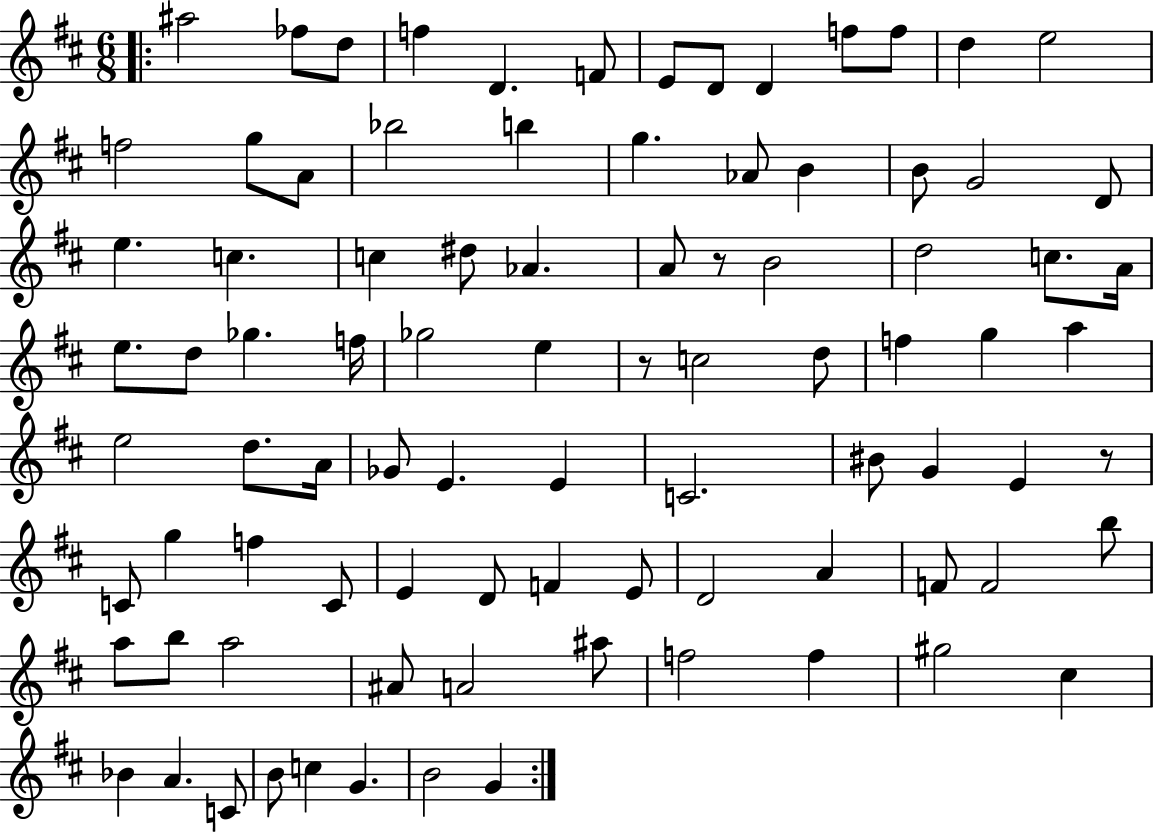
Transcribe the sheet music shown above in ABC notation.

X:1
T:
M:6/8
L:1/8
K:D
|: ^a4 _f d | =f2 D3 =F | E D D2 =f =f | d2 e4 |
=f4 g A | _b4 =b2 | g3 _A B2 | B G4 D |
e3 =c3 | =c2 ^d _A3 | A z B4 | d4 =c3/2 A/2 |
e3/2 d _g3 =f/2 | _g4 e2 | z =c4 d | =f2 g2 a2 |
e4 d3/2 A/2 | _G E3 E2 | =C6 | ^B G2 E2 z |
=C g2 =f2 =C | E2 D =F2 E | D4 A2 | =F =F4 b |
a b a4 | ^A =A4 ^a | =f4 =f2 | ^g4 c2 |
_B2 A3 =C | B =c2 G3 | B4 G2 :|